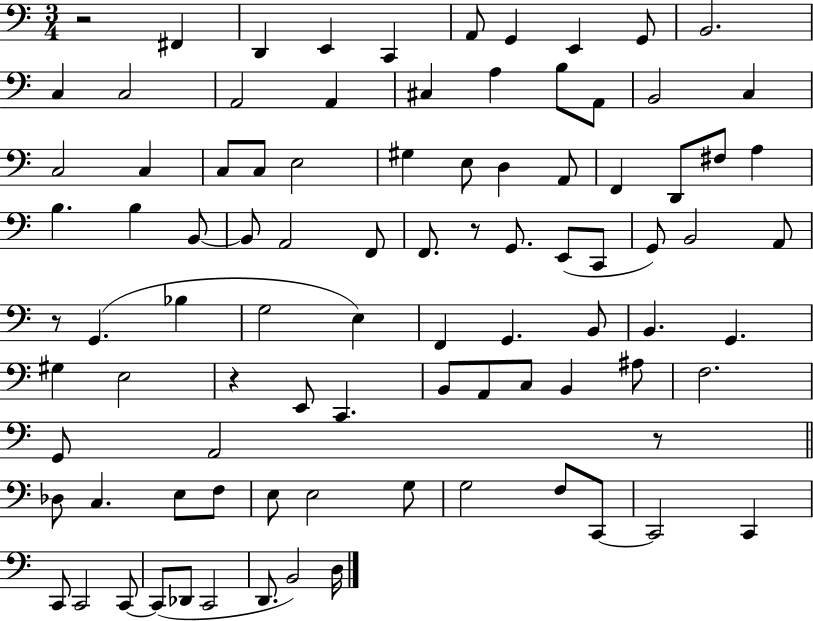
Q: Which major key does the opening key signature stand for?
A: C major